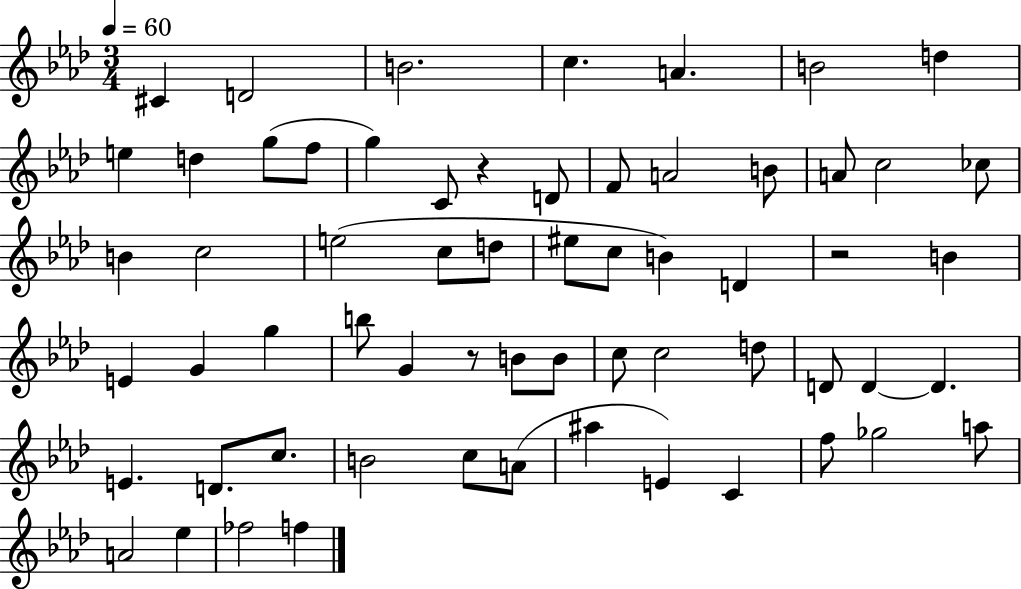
C#4/q D4/h B4/h. C5/q. A4/q. B4/h D5/q E5/q D5/q G5/e F5/e G5/q C4/e R/q D4/e F4/e A4/h B4/e A4/e C5/h Cb5/e B4/q C5/h E5/h C5/e D5/e E#5/e C5/e B4/q D4/q R/h B4/q E4/q G4/q G5/q B5/e G4/q R/e B4/e B4/e C5/e C5/h D5/e D4/e D4/q D4/q. E4/q. D4/e. C5/e. B4/h C5/e A4/e A#5/q E4/q C4/q F5/e Gb5/h A5/e A4/h Eb5/q Fb5/h F5/q